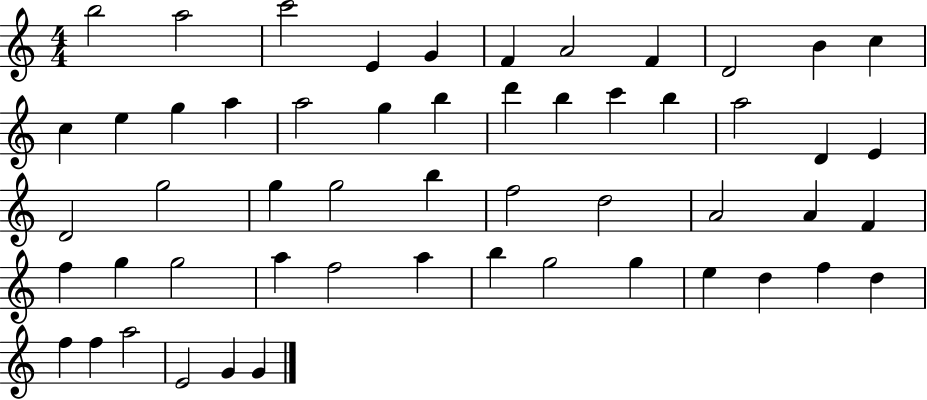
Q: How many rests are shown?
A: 0